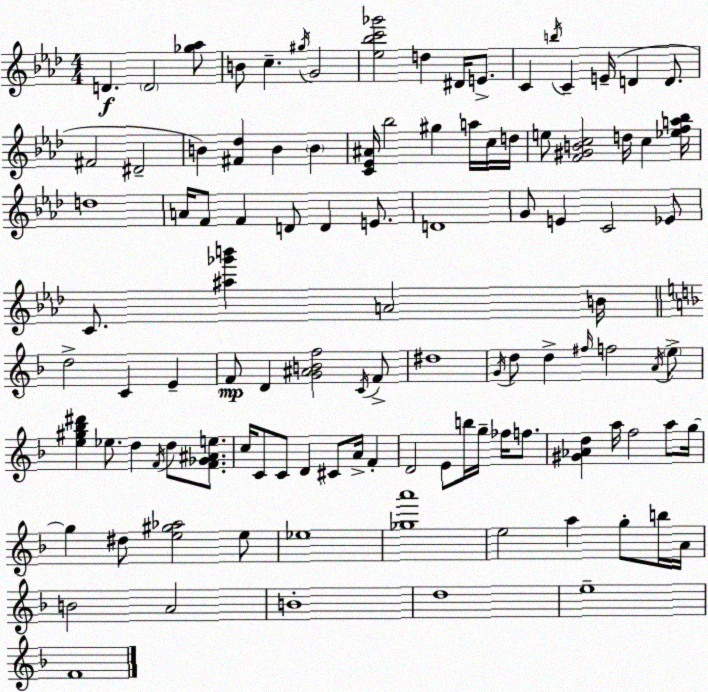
X:1
T:
M:4/4
L:1/8
K:Ab
!f!=D3 =D4 [_ga] | =B !tenuto!c3 {/^g/2} =G4 | [ebc'_g']4 =d2 ^D/2 !accent!=E3/2 | C2 {/=b/2} !tenuto!C2 (!tenuto!=E/2 =D2 =D3/2 |
^F4 !tenuto!^D4 | =B2) [^Fd]2 =B2 =B2 | [CE^A]/2 b4 ^g2 =a/2 c/2 =d/2 | =e [F^G=Bc]4 =d/2 c2 [_ef=a_b]/2 |
=d8 | =A/2 F F2 =D =D2 =E3/2 | =D8 | G =E2 C4 _E |
C3/2 [^a_g'=b']2 =A4 =B/2 ||
K:F
!accent!d4 C2 !tenuto!E2 | !mp!F D2 [G^A=Bf]4 {/C/2} !accent!F | ^d8 | {/G/2} d !accent!d2 {^f/2} =f4 {/A/2} !accent!e |
[e^gb^d']2 _e3/2 =d2 {/F/2} =d [F_G^A=e]3/2 | c/2 C C D2 ^C !accent!A/2 .F2 | D4 E =b/2 !tenuto!g/2 _f/2 =f3/2 | [^G_Ad]2 =a/2 f4 =a =g/2- |
g2 ^d [e^g_a]4 e | _e8 | [_ga']8 | e4 a2 .g =b/2 A/2 |
=B4 A4 | .=B8 | d8 | !tenuto!e8 |
F8 |]